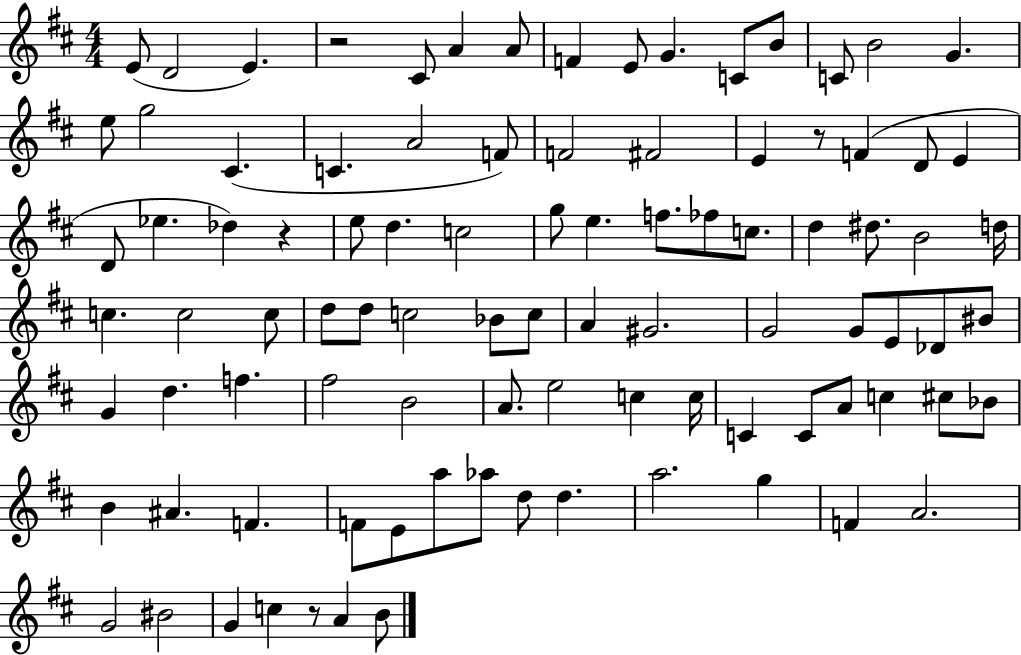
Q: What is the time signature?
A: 4/4